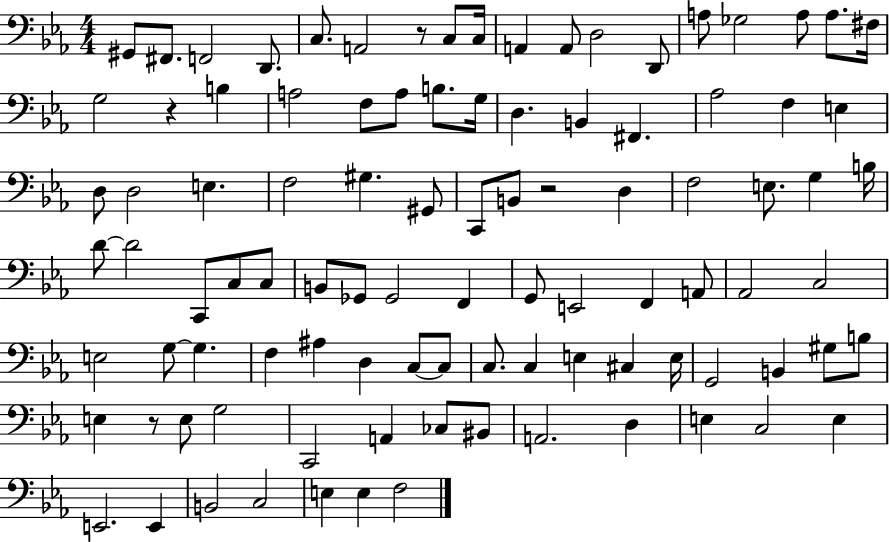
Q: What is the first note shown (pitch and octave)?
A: G#2